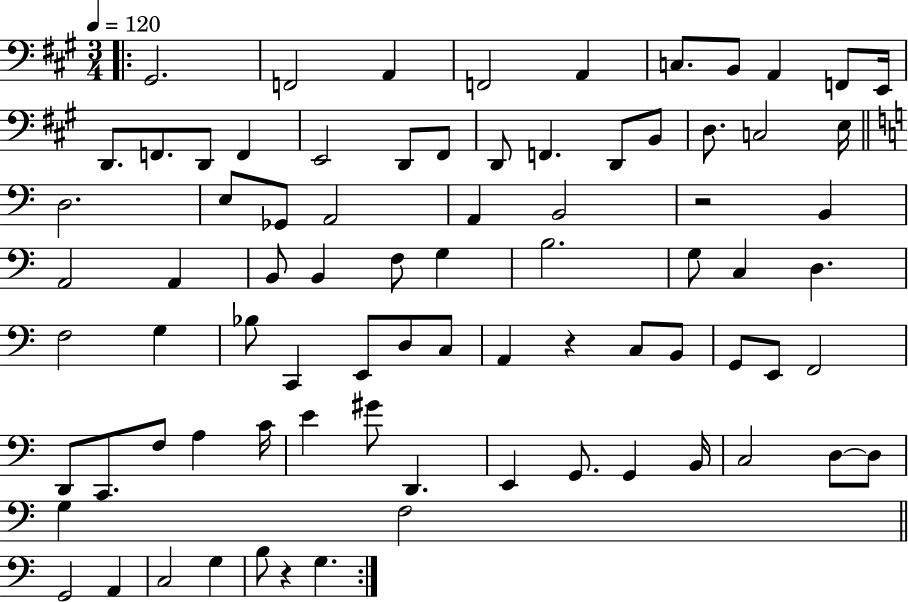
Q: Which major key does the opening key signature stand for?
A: A major